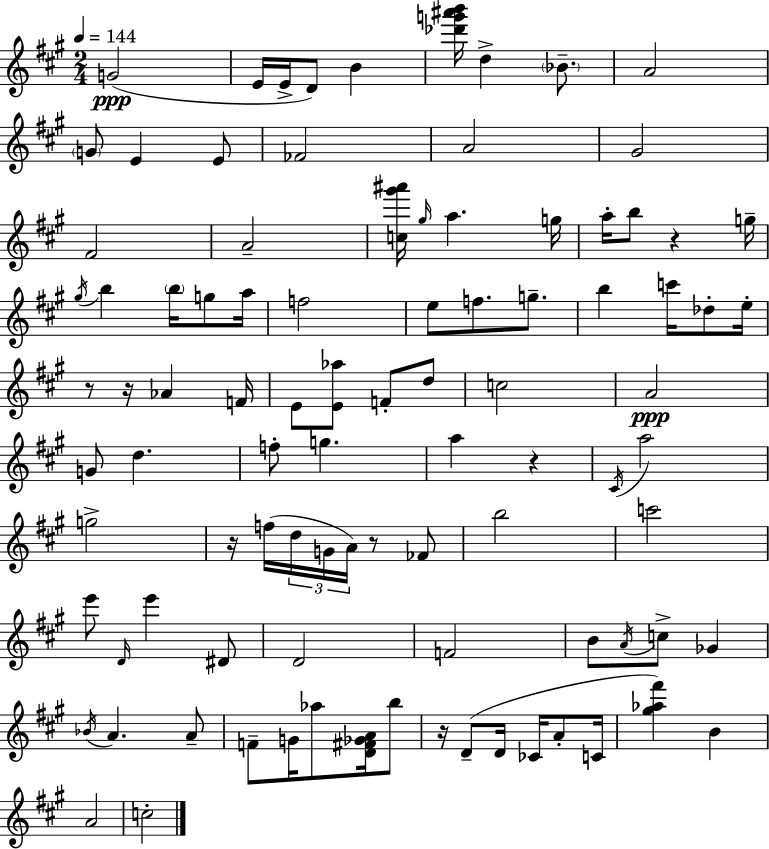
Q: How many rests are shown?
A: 7